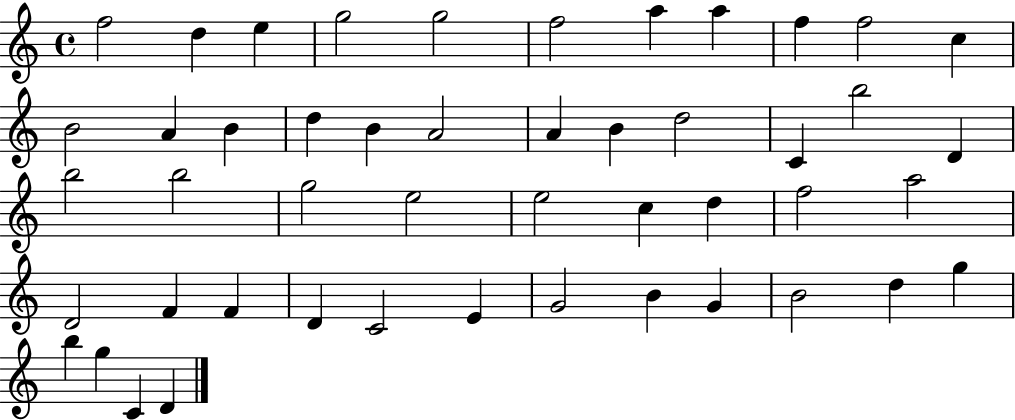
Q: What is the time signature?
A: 4/4